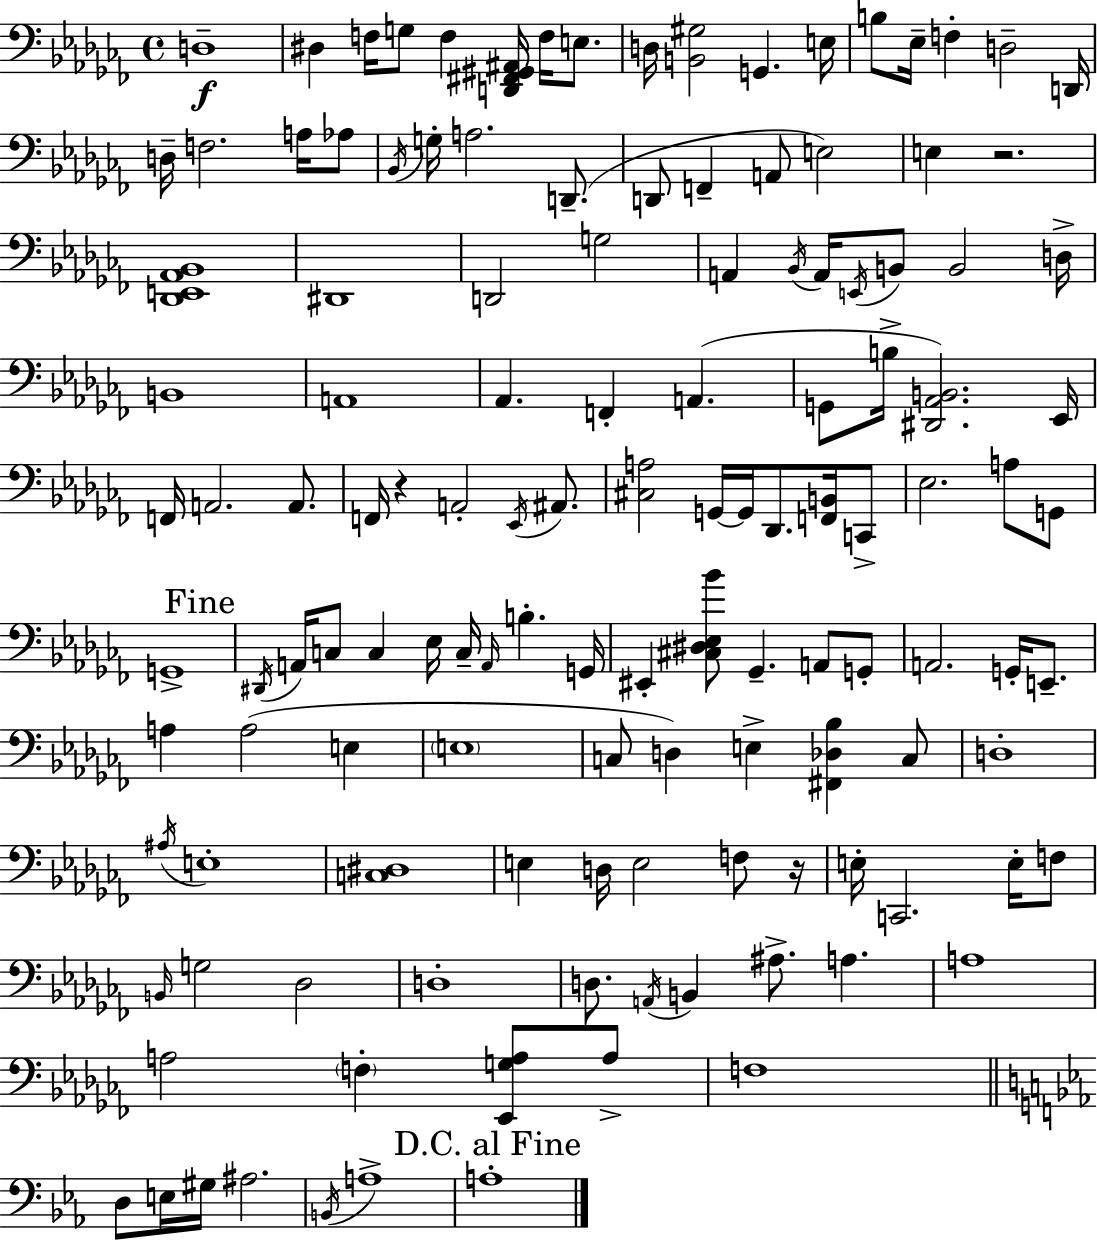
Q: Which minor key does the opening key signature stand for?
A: Ab minor